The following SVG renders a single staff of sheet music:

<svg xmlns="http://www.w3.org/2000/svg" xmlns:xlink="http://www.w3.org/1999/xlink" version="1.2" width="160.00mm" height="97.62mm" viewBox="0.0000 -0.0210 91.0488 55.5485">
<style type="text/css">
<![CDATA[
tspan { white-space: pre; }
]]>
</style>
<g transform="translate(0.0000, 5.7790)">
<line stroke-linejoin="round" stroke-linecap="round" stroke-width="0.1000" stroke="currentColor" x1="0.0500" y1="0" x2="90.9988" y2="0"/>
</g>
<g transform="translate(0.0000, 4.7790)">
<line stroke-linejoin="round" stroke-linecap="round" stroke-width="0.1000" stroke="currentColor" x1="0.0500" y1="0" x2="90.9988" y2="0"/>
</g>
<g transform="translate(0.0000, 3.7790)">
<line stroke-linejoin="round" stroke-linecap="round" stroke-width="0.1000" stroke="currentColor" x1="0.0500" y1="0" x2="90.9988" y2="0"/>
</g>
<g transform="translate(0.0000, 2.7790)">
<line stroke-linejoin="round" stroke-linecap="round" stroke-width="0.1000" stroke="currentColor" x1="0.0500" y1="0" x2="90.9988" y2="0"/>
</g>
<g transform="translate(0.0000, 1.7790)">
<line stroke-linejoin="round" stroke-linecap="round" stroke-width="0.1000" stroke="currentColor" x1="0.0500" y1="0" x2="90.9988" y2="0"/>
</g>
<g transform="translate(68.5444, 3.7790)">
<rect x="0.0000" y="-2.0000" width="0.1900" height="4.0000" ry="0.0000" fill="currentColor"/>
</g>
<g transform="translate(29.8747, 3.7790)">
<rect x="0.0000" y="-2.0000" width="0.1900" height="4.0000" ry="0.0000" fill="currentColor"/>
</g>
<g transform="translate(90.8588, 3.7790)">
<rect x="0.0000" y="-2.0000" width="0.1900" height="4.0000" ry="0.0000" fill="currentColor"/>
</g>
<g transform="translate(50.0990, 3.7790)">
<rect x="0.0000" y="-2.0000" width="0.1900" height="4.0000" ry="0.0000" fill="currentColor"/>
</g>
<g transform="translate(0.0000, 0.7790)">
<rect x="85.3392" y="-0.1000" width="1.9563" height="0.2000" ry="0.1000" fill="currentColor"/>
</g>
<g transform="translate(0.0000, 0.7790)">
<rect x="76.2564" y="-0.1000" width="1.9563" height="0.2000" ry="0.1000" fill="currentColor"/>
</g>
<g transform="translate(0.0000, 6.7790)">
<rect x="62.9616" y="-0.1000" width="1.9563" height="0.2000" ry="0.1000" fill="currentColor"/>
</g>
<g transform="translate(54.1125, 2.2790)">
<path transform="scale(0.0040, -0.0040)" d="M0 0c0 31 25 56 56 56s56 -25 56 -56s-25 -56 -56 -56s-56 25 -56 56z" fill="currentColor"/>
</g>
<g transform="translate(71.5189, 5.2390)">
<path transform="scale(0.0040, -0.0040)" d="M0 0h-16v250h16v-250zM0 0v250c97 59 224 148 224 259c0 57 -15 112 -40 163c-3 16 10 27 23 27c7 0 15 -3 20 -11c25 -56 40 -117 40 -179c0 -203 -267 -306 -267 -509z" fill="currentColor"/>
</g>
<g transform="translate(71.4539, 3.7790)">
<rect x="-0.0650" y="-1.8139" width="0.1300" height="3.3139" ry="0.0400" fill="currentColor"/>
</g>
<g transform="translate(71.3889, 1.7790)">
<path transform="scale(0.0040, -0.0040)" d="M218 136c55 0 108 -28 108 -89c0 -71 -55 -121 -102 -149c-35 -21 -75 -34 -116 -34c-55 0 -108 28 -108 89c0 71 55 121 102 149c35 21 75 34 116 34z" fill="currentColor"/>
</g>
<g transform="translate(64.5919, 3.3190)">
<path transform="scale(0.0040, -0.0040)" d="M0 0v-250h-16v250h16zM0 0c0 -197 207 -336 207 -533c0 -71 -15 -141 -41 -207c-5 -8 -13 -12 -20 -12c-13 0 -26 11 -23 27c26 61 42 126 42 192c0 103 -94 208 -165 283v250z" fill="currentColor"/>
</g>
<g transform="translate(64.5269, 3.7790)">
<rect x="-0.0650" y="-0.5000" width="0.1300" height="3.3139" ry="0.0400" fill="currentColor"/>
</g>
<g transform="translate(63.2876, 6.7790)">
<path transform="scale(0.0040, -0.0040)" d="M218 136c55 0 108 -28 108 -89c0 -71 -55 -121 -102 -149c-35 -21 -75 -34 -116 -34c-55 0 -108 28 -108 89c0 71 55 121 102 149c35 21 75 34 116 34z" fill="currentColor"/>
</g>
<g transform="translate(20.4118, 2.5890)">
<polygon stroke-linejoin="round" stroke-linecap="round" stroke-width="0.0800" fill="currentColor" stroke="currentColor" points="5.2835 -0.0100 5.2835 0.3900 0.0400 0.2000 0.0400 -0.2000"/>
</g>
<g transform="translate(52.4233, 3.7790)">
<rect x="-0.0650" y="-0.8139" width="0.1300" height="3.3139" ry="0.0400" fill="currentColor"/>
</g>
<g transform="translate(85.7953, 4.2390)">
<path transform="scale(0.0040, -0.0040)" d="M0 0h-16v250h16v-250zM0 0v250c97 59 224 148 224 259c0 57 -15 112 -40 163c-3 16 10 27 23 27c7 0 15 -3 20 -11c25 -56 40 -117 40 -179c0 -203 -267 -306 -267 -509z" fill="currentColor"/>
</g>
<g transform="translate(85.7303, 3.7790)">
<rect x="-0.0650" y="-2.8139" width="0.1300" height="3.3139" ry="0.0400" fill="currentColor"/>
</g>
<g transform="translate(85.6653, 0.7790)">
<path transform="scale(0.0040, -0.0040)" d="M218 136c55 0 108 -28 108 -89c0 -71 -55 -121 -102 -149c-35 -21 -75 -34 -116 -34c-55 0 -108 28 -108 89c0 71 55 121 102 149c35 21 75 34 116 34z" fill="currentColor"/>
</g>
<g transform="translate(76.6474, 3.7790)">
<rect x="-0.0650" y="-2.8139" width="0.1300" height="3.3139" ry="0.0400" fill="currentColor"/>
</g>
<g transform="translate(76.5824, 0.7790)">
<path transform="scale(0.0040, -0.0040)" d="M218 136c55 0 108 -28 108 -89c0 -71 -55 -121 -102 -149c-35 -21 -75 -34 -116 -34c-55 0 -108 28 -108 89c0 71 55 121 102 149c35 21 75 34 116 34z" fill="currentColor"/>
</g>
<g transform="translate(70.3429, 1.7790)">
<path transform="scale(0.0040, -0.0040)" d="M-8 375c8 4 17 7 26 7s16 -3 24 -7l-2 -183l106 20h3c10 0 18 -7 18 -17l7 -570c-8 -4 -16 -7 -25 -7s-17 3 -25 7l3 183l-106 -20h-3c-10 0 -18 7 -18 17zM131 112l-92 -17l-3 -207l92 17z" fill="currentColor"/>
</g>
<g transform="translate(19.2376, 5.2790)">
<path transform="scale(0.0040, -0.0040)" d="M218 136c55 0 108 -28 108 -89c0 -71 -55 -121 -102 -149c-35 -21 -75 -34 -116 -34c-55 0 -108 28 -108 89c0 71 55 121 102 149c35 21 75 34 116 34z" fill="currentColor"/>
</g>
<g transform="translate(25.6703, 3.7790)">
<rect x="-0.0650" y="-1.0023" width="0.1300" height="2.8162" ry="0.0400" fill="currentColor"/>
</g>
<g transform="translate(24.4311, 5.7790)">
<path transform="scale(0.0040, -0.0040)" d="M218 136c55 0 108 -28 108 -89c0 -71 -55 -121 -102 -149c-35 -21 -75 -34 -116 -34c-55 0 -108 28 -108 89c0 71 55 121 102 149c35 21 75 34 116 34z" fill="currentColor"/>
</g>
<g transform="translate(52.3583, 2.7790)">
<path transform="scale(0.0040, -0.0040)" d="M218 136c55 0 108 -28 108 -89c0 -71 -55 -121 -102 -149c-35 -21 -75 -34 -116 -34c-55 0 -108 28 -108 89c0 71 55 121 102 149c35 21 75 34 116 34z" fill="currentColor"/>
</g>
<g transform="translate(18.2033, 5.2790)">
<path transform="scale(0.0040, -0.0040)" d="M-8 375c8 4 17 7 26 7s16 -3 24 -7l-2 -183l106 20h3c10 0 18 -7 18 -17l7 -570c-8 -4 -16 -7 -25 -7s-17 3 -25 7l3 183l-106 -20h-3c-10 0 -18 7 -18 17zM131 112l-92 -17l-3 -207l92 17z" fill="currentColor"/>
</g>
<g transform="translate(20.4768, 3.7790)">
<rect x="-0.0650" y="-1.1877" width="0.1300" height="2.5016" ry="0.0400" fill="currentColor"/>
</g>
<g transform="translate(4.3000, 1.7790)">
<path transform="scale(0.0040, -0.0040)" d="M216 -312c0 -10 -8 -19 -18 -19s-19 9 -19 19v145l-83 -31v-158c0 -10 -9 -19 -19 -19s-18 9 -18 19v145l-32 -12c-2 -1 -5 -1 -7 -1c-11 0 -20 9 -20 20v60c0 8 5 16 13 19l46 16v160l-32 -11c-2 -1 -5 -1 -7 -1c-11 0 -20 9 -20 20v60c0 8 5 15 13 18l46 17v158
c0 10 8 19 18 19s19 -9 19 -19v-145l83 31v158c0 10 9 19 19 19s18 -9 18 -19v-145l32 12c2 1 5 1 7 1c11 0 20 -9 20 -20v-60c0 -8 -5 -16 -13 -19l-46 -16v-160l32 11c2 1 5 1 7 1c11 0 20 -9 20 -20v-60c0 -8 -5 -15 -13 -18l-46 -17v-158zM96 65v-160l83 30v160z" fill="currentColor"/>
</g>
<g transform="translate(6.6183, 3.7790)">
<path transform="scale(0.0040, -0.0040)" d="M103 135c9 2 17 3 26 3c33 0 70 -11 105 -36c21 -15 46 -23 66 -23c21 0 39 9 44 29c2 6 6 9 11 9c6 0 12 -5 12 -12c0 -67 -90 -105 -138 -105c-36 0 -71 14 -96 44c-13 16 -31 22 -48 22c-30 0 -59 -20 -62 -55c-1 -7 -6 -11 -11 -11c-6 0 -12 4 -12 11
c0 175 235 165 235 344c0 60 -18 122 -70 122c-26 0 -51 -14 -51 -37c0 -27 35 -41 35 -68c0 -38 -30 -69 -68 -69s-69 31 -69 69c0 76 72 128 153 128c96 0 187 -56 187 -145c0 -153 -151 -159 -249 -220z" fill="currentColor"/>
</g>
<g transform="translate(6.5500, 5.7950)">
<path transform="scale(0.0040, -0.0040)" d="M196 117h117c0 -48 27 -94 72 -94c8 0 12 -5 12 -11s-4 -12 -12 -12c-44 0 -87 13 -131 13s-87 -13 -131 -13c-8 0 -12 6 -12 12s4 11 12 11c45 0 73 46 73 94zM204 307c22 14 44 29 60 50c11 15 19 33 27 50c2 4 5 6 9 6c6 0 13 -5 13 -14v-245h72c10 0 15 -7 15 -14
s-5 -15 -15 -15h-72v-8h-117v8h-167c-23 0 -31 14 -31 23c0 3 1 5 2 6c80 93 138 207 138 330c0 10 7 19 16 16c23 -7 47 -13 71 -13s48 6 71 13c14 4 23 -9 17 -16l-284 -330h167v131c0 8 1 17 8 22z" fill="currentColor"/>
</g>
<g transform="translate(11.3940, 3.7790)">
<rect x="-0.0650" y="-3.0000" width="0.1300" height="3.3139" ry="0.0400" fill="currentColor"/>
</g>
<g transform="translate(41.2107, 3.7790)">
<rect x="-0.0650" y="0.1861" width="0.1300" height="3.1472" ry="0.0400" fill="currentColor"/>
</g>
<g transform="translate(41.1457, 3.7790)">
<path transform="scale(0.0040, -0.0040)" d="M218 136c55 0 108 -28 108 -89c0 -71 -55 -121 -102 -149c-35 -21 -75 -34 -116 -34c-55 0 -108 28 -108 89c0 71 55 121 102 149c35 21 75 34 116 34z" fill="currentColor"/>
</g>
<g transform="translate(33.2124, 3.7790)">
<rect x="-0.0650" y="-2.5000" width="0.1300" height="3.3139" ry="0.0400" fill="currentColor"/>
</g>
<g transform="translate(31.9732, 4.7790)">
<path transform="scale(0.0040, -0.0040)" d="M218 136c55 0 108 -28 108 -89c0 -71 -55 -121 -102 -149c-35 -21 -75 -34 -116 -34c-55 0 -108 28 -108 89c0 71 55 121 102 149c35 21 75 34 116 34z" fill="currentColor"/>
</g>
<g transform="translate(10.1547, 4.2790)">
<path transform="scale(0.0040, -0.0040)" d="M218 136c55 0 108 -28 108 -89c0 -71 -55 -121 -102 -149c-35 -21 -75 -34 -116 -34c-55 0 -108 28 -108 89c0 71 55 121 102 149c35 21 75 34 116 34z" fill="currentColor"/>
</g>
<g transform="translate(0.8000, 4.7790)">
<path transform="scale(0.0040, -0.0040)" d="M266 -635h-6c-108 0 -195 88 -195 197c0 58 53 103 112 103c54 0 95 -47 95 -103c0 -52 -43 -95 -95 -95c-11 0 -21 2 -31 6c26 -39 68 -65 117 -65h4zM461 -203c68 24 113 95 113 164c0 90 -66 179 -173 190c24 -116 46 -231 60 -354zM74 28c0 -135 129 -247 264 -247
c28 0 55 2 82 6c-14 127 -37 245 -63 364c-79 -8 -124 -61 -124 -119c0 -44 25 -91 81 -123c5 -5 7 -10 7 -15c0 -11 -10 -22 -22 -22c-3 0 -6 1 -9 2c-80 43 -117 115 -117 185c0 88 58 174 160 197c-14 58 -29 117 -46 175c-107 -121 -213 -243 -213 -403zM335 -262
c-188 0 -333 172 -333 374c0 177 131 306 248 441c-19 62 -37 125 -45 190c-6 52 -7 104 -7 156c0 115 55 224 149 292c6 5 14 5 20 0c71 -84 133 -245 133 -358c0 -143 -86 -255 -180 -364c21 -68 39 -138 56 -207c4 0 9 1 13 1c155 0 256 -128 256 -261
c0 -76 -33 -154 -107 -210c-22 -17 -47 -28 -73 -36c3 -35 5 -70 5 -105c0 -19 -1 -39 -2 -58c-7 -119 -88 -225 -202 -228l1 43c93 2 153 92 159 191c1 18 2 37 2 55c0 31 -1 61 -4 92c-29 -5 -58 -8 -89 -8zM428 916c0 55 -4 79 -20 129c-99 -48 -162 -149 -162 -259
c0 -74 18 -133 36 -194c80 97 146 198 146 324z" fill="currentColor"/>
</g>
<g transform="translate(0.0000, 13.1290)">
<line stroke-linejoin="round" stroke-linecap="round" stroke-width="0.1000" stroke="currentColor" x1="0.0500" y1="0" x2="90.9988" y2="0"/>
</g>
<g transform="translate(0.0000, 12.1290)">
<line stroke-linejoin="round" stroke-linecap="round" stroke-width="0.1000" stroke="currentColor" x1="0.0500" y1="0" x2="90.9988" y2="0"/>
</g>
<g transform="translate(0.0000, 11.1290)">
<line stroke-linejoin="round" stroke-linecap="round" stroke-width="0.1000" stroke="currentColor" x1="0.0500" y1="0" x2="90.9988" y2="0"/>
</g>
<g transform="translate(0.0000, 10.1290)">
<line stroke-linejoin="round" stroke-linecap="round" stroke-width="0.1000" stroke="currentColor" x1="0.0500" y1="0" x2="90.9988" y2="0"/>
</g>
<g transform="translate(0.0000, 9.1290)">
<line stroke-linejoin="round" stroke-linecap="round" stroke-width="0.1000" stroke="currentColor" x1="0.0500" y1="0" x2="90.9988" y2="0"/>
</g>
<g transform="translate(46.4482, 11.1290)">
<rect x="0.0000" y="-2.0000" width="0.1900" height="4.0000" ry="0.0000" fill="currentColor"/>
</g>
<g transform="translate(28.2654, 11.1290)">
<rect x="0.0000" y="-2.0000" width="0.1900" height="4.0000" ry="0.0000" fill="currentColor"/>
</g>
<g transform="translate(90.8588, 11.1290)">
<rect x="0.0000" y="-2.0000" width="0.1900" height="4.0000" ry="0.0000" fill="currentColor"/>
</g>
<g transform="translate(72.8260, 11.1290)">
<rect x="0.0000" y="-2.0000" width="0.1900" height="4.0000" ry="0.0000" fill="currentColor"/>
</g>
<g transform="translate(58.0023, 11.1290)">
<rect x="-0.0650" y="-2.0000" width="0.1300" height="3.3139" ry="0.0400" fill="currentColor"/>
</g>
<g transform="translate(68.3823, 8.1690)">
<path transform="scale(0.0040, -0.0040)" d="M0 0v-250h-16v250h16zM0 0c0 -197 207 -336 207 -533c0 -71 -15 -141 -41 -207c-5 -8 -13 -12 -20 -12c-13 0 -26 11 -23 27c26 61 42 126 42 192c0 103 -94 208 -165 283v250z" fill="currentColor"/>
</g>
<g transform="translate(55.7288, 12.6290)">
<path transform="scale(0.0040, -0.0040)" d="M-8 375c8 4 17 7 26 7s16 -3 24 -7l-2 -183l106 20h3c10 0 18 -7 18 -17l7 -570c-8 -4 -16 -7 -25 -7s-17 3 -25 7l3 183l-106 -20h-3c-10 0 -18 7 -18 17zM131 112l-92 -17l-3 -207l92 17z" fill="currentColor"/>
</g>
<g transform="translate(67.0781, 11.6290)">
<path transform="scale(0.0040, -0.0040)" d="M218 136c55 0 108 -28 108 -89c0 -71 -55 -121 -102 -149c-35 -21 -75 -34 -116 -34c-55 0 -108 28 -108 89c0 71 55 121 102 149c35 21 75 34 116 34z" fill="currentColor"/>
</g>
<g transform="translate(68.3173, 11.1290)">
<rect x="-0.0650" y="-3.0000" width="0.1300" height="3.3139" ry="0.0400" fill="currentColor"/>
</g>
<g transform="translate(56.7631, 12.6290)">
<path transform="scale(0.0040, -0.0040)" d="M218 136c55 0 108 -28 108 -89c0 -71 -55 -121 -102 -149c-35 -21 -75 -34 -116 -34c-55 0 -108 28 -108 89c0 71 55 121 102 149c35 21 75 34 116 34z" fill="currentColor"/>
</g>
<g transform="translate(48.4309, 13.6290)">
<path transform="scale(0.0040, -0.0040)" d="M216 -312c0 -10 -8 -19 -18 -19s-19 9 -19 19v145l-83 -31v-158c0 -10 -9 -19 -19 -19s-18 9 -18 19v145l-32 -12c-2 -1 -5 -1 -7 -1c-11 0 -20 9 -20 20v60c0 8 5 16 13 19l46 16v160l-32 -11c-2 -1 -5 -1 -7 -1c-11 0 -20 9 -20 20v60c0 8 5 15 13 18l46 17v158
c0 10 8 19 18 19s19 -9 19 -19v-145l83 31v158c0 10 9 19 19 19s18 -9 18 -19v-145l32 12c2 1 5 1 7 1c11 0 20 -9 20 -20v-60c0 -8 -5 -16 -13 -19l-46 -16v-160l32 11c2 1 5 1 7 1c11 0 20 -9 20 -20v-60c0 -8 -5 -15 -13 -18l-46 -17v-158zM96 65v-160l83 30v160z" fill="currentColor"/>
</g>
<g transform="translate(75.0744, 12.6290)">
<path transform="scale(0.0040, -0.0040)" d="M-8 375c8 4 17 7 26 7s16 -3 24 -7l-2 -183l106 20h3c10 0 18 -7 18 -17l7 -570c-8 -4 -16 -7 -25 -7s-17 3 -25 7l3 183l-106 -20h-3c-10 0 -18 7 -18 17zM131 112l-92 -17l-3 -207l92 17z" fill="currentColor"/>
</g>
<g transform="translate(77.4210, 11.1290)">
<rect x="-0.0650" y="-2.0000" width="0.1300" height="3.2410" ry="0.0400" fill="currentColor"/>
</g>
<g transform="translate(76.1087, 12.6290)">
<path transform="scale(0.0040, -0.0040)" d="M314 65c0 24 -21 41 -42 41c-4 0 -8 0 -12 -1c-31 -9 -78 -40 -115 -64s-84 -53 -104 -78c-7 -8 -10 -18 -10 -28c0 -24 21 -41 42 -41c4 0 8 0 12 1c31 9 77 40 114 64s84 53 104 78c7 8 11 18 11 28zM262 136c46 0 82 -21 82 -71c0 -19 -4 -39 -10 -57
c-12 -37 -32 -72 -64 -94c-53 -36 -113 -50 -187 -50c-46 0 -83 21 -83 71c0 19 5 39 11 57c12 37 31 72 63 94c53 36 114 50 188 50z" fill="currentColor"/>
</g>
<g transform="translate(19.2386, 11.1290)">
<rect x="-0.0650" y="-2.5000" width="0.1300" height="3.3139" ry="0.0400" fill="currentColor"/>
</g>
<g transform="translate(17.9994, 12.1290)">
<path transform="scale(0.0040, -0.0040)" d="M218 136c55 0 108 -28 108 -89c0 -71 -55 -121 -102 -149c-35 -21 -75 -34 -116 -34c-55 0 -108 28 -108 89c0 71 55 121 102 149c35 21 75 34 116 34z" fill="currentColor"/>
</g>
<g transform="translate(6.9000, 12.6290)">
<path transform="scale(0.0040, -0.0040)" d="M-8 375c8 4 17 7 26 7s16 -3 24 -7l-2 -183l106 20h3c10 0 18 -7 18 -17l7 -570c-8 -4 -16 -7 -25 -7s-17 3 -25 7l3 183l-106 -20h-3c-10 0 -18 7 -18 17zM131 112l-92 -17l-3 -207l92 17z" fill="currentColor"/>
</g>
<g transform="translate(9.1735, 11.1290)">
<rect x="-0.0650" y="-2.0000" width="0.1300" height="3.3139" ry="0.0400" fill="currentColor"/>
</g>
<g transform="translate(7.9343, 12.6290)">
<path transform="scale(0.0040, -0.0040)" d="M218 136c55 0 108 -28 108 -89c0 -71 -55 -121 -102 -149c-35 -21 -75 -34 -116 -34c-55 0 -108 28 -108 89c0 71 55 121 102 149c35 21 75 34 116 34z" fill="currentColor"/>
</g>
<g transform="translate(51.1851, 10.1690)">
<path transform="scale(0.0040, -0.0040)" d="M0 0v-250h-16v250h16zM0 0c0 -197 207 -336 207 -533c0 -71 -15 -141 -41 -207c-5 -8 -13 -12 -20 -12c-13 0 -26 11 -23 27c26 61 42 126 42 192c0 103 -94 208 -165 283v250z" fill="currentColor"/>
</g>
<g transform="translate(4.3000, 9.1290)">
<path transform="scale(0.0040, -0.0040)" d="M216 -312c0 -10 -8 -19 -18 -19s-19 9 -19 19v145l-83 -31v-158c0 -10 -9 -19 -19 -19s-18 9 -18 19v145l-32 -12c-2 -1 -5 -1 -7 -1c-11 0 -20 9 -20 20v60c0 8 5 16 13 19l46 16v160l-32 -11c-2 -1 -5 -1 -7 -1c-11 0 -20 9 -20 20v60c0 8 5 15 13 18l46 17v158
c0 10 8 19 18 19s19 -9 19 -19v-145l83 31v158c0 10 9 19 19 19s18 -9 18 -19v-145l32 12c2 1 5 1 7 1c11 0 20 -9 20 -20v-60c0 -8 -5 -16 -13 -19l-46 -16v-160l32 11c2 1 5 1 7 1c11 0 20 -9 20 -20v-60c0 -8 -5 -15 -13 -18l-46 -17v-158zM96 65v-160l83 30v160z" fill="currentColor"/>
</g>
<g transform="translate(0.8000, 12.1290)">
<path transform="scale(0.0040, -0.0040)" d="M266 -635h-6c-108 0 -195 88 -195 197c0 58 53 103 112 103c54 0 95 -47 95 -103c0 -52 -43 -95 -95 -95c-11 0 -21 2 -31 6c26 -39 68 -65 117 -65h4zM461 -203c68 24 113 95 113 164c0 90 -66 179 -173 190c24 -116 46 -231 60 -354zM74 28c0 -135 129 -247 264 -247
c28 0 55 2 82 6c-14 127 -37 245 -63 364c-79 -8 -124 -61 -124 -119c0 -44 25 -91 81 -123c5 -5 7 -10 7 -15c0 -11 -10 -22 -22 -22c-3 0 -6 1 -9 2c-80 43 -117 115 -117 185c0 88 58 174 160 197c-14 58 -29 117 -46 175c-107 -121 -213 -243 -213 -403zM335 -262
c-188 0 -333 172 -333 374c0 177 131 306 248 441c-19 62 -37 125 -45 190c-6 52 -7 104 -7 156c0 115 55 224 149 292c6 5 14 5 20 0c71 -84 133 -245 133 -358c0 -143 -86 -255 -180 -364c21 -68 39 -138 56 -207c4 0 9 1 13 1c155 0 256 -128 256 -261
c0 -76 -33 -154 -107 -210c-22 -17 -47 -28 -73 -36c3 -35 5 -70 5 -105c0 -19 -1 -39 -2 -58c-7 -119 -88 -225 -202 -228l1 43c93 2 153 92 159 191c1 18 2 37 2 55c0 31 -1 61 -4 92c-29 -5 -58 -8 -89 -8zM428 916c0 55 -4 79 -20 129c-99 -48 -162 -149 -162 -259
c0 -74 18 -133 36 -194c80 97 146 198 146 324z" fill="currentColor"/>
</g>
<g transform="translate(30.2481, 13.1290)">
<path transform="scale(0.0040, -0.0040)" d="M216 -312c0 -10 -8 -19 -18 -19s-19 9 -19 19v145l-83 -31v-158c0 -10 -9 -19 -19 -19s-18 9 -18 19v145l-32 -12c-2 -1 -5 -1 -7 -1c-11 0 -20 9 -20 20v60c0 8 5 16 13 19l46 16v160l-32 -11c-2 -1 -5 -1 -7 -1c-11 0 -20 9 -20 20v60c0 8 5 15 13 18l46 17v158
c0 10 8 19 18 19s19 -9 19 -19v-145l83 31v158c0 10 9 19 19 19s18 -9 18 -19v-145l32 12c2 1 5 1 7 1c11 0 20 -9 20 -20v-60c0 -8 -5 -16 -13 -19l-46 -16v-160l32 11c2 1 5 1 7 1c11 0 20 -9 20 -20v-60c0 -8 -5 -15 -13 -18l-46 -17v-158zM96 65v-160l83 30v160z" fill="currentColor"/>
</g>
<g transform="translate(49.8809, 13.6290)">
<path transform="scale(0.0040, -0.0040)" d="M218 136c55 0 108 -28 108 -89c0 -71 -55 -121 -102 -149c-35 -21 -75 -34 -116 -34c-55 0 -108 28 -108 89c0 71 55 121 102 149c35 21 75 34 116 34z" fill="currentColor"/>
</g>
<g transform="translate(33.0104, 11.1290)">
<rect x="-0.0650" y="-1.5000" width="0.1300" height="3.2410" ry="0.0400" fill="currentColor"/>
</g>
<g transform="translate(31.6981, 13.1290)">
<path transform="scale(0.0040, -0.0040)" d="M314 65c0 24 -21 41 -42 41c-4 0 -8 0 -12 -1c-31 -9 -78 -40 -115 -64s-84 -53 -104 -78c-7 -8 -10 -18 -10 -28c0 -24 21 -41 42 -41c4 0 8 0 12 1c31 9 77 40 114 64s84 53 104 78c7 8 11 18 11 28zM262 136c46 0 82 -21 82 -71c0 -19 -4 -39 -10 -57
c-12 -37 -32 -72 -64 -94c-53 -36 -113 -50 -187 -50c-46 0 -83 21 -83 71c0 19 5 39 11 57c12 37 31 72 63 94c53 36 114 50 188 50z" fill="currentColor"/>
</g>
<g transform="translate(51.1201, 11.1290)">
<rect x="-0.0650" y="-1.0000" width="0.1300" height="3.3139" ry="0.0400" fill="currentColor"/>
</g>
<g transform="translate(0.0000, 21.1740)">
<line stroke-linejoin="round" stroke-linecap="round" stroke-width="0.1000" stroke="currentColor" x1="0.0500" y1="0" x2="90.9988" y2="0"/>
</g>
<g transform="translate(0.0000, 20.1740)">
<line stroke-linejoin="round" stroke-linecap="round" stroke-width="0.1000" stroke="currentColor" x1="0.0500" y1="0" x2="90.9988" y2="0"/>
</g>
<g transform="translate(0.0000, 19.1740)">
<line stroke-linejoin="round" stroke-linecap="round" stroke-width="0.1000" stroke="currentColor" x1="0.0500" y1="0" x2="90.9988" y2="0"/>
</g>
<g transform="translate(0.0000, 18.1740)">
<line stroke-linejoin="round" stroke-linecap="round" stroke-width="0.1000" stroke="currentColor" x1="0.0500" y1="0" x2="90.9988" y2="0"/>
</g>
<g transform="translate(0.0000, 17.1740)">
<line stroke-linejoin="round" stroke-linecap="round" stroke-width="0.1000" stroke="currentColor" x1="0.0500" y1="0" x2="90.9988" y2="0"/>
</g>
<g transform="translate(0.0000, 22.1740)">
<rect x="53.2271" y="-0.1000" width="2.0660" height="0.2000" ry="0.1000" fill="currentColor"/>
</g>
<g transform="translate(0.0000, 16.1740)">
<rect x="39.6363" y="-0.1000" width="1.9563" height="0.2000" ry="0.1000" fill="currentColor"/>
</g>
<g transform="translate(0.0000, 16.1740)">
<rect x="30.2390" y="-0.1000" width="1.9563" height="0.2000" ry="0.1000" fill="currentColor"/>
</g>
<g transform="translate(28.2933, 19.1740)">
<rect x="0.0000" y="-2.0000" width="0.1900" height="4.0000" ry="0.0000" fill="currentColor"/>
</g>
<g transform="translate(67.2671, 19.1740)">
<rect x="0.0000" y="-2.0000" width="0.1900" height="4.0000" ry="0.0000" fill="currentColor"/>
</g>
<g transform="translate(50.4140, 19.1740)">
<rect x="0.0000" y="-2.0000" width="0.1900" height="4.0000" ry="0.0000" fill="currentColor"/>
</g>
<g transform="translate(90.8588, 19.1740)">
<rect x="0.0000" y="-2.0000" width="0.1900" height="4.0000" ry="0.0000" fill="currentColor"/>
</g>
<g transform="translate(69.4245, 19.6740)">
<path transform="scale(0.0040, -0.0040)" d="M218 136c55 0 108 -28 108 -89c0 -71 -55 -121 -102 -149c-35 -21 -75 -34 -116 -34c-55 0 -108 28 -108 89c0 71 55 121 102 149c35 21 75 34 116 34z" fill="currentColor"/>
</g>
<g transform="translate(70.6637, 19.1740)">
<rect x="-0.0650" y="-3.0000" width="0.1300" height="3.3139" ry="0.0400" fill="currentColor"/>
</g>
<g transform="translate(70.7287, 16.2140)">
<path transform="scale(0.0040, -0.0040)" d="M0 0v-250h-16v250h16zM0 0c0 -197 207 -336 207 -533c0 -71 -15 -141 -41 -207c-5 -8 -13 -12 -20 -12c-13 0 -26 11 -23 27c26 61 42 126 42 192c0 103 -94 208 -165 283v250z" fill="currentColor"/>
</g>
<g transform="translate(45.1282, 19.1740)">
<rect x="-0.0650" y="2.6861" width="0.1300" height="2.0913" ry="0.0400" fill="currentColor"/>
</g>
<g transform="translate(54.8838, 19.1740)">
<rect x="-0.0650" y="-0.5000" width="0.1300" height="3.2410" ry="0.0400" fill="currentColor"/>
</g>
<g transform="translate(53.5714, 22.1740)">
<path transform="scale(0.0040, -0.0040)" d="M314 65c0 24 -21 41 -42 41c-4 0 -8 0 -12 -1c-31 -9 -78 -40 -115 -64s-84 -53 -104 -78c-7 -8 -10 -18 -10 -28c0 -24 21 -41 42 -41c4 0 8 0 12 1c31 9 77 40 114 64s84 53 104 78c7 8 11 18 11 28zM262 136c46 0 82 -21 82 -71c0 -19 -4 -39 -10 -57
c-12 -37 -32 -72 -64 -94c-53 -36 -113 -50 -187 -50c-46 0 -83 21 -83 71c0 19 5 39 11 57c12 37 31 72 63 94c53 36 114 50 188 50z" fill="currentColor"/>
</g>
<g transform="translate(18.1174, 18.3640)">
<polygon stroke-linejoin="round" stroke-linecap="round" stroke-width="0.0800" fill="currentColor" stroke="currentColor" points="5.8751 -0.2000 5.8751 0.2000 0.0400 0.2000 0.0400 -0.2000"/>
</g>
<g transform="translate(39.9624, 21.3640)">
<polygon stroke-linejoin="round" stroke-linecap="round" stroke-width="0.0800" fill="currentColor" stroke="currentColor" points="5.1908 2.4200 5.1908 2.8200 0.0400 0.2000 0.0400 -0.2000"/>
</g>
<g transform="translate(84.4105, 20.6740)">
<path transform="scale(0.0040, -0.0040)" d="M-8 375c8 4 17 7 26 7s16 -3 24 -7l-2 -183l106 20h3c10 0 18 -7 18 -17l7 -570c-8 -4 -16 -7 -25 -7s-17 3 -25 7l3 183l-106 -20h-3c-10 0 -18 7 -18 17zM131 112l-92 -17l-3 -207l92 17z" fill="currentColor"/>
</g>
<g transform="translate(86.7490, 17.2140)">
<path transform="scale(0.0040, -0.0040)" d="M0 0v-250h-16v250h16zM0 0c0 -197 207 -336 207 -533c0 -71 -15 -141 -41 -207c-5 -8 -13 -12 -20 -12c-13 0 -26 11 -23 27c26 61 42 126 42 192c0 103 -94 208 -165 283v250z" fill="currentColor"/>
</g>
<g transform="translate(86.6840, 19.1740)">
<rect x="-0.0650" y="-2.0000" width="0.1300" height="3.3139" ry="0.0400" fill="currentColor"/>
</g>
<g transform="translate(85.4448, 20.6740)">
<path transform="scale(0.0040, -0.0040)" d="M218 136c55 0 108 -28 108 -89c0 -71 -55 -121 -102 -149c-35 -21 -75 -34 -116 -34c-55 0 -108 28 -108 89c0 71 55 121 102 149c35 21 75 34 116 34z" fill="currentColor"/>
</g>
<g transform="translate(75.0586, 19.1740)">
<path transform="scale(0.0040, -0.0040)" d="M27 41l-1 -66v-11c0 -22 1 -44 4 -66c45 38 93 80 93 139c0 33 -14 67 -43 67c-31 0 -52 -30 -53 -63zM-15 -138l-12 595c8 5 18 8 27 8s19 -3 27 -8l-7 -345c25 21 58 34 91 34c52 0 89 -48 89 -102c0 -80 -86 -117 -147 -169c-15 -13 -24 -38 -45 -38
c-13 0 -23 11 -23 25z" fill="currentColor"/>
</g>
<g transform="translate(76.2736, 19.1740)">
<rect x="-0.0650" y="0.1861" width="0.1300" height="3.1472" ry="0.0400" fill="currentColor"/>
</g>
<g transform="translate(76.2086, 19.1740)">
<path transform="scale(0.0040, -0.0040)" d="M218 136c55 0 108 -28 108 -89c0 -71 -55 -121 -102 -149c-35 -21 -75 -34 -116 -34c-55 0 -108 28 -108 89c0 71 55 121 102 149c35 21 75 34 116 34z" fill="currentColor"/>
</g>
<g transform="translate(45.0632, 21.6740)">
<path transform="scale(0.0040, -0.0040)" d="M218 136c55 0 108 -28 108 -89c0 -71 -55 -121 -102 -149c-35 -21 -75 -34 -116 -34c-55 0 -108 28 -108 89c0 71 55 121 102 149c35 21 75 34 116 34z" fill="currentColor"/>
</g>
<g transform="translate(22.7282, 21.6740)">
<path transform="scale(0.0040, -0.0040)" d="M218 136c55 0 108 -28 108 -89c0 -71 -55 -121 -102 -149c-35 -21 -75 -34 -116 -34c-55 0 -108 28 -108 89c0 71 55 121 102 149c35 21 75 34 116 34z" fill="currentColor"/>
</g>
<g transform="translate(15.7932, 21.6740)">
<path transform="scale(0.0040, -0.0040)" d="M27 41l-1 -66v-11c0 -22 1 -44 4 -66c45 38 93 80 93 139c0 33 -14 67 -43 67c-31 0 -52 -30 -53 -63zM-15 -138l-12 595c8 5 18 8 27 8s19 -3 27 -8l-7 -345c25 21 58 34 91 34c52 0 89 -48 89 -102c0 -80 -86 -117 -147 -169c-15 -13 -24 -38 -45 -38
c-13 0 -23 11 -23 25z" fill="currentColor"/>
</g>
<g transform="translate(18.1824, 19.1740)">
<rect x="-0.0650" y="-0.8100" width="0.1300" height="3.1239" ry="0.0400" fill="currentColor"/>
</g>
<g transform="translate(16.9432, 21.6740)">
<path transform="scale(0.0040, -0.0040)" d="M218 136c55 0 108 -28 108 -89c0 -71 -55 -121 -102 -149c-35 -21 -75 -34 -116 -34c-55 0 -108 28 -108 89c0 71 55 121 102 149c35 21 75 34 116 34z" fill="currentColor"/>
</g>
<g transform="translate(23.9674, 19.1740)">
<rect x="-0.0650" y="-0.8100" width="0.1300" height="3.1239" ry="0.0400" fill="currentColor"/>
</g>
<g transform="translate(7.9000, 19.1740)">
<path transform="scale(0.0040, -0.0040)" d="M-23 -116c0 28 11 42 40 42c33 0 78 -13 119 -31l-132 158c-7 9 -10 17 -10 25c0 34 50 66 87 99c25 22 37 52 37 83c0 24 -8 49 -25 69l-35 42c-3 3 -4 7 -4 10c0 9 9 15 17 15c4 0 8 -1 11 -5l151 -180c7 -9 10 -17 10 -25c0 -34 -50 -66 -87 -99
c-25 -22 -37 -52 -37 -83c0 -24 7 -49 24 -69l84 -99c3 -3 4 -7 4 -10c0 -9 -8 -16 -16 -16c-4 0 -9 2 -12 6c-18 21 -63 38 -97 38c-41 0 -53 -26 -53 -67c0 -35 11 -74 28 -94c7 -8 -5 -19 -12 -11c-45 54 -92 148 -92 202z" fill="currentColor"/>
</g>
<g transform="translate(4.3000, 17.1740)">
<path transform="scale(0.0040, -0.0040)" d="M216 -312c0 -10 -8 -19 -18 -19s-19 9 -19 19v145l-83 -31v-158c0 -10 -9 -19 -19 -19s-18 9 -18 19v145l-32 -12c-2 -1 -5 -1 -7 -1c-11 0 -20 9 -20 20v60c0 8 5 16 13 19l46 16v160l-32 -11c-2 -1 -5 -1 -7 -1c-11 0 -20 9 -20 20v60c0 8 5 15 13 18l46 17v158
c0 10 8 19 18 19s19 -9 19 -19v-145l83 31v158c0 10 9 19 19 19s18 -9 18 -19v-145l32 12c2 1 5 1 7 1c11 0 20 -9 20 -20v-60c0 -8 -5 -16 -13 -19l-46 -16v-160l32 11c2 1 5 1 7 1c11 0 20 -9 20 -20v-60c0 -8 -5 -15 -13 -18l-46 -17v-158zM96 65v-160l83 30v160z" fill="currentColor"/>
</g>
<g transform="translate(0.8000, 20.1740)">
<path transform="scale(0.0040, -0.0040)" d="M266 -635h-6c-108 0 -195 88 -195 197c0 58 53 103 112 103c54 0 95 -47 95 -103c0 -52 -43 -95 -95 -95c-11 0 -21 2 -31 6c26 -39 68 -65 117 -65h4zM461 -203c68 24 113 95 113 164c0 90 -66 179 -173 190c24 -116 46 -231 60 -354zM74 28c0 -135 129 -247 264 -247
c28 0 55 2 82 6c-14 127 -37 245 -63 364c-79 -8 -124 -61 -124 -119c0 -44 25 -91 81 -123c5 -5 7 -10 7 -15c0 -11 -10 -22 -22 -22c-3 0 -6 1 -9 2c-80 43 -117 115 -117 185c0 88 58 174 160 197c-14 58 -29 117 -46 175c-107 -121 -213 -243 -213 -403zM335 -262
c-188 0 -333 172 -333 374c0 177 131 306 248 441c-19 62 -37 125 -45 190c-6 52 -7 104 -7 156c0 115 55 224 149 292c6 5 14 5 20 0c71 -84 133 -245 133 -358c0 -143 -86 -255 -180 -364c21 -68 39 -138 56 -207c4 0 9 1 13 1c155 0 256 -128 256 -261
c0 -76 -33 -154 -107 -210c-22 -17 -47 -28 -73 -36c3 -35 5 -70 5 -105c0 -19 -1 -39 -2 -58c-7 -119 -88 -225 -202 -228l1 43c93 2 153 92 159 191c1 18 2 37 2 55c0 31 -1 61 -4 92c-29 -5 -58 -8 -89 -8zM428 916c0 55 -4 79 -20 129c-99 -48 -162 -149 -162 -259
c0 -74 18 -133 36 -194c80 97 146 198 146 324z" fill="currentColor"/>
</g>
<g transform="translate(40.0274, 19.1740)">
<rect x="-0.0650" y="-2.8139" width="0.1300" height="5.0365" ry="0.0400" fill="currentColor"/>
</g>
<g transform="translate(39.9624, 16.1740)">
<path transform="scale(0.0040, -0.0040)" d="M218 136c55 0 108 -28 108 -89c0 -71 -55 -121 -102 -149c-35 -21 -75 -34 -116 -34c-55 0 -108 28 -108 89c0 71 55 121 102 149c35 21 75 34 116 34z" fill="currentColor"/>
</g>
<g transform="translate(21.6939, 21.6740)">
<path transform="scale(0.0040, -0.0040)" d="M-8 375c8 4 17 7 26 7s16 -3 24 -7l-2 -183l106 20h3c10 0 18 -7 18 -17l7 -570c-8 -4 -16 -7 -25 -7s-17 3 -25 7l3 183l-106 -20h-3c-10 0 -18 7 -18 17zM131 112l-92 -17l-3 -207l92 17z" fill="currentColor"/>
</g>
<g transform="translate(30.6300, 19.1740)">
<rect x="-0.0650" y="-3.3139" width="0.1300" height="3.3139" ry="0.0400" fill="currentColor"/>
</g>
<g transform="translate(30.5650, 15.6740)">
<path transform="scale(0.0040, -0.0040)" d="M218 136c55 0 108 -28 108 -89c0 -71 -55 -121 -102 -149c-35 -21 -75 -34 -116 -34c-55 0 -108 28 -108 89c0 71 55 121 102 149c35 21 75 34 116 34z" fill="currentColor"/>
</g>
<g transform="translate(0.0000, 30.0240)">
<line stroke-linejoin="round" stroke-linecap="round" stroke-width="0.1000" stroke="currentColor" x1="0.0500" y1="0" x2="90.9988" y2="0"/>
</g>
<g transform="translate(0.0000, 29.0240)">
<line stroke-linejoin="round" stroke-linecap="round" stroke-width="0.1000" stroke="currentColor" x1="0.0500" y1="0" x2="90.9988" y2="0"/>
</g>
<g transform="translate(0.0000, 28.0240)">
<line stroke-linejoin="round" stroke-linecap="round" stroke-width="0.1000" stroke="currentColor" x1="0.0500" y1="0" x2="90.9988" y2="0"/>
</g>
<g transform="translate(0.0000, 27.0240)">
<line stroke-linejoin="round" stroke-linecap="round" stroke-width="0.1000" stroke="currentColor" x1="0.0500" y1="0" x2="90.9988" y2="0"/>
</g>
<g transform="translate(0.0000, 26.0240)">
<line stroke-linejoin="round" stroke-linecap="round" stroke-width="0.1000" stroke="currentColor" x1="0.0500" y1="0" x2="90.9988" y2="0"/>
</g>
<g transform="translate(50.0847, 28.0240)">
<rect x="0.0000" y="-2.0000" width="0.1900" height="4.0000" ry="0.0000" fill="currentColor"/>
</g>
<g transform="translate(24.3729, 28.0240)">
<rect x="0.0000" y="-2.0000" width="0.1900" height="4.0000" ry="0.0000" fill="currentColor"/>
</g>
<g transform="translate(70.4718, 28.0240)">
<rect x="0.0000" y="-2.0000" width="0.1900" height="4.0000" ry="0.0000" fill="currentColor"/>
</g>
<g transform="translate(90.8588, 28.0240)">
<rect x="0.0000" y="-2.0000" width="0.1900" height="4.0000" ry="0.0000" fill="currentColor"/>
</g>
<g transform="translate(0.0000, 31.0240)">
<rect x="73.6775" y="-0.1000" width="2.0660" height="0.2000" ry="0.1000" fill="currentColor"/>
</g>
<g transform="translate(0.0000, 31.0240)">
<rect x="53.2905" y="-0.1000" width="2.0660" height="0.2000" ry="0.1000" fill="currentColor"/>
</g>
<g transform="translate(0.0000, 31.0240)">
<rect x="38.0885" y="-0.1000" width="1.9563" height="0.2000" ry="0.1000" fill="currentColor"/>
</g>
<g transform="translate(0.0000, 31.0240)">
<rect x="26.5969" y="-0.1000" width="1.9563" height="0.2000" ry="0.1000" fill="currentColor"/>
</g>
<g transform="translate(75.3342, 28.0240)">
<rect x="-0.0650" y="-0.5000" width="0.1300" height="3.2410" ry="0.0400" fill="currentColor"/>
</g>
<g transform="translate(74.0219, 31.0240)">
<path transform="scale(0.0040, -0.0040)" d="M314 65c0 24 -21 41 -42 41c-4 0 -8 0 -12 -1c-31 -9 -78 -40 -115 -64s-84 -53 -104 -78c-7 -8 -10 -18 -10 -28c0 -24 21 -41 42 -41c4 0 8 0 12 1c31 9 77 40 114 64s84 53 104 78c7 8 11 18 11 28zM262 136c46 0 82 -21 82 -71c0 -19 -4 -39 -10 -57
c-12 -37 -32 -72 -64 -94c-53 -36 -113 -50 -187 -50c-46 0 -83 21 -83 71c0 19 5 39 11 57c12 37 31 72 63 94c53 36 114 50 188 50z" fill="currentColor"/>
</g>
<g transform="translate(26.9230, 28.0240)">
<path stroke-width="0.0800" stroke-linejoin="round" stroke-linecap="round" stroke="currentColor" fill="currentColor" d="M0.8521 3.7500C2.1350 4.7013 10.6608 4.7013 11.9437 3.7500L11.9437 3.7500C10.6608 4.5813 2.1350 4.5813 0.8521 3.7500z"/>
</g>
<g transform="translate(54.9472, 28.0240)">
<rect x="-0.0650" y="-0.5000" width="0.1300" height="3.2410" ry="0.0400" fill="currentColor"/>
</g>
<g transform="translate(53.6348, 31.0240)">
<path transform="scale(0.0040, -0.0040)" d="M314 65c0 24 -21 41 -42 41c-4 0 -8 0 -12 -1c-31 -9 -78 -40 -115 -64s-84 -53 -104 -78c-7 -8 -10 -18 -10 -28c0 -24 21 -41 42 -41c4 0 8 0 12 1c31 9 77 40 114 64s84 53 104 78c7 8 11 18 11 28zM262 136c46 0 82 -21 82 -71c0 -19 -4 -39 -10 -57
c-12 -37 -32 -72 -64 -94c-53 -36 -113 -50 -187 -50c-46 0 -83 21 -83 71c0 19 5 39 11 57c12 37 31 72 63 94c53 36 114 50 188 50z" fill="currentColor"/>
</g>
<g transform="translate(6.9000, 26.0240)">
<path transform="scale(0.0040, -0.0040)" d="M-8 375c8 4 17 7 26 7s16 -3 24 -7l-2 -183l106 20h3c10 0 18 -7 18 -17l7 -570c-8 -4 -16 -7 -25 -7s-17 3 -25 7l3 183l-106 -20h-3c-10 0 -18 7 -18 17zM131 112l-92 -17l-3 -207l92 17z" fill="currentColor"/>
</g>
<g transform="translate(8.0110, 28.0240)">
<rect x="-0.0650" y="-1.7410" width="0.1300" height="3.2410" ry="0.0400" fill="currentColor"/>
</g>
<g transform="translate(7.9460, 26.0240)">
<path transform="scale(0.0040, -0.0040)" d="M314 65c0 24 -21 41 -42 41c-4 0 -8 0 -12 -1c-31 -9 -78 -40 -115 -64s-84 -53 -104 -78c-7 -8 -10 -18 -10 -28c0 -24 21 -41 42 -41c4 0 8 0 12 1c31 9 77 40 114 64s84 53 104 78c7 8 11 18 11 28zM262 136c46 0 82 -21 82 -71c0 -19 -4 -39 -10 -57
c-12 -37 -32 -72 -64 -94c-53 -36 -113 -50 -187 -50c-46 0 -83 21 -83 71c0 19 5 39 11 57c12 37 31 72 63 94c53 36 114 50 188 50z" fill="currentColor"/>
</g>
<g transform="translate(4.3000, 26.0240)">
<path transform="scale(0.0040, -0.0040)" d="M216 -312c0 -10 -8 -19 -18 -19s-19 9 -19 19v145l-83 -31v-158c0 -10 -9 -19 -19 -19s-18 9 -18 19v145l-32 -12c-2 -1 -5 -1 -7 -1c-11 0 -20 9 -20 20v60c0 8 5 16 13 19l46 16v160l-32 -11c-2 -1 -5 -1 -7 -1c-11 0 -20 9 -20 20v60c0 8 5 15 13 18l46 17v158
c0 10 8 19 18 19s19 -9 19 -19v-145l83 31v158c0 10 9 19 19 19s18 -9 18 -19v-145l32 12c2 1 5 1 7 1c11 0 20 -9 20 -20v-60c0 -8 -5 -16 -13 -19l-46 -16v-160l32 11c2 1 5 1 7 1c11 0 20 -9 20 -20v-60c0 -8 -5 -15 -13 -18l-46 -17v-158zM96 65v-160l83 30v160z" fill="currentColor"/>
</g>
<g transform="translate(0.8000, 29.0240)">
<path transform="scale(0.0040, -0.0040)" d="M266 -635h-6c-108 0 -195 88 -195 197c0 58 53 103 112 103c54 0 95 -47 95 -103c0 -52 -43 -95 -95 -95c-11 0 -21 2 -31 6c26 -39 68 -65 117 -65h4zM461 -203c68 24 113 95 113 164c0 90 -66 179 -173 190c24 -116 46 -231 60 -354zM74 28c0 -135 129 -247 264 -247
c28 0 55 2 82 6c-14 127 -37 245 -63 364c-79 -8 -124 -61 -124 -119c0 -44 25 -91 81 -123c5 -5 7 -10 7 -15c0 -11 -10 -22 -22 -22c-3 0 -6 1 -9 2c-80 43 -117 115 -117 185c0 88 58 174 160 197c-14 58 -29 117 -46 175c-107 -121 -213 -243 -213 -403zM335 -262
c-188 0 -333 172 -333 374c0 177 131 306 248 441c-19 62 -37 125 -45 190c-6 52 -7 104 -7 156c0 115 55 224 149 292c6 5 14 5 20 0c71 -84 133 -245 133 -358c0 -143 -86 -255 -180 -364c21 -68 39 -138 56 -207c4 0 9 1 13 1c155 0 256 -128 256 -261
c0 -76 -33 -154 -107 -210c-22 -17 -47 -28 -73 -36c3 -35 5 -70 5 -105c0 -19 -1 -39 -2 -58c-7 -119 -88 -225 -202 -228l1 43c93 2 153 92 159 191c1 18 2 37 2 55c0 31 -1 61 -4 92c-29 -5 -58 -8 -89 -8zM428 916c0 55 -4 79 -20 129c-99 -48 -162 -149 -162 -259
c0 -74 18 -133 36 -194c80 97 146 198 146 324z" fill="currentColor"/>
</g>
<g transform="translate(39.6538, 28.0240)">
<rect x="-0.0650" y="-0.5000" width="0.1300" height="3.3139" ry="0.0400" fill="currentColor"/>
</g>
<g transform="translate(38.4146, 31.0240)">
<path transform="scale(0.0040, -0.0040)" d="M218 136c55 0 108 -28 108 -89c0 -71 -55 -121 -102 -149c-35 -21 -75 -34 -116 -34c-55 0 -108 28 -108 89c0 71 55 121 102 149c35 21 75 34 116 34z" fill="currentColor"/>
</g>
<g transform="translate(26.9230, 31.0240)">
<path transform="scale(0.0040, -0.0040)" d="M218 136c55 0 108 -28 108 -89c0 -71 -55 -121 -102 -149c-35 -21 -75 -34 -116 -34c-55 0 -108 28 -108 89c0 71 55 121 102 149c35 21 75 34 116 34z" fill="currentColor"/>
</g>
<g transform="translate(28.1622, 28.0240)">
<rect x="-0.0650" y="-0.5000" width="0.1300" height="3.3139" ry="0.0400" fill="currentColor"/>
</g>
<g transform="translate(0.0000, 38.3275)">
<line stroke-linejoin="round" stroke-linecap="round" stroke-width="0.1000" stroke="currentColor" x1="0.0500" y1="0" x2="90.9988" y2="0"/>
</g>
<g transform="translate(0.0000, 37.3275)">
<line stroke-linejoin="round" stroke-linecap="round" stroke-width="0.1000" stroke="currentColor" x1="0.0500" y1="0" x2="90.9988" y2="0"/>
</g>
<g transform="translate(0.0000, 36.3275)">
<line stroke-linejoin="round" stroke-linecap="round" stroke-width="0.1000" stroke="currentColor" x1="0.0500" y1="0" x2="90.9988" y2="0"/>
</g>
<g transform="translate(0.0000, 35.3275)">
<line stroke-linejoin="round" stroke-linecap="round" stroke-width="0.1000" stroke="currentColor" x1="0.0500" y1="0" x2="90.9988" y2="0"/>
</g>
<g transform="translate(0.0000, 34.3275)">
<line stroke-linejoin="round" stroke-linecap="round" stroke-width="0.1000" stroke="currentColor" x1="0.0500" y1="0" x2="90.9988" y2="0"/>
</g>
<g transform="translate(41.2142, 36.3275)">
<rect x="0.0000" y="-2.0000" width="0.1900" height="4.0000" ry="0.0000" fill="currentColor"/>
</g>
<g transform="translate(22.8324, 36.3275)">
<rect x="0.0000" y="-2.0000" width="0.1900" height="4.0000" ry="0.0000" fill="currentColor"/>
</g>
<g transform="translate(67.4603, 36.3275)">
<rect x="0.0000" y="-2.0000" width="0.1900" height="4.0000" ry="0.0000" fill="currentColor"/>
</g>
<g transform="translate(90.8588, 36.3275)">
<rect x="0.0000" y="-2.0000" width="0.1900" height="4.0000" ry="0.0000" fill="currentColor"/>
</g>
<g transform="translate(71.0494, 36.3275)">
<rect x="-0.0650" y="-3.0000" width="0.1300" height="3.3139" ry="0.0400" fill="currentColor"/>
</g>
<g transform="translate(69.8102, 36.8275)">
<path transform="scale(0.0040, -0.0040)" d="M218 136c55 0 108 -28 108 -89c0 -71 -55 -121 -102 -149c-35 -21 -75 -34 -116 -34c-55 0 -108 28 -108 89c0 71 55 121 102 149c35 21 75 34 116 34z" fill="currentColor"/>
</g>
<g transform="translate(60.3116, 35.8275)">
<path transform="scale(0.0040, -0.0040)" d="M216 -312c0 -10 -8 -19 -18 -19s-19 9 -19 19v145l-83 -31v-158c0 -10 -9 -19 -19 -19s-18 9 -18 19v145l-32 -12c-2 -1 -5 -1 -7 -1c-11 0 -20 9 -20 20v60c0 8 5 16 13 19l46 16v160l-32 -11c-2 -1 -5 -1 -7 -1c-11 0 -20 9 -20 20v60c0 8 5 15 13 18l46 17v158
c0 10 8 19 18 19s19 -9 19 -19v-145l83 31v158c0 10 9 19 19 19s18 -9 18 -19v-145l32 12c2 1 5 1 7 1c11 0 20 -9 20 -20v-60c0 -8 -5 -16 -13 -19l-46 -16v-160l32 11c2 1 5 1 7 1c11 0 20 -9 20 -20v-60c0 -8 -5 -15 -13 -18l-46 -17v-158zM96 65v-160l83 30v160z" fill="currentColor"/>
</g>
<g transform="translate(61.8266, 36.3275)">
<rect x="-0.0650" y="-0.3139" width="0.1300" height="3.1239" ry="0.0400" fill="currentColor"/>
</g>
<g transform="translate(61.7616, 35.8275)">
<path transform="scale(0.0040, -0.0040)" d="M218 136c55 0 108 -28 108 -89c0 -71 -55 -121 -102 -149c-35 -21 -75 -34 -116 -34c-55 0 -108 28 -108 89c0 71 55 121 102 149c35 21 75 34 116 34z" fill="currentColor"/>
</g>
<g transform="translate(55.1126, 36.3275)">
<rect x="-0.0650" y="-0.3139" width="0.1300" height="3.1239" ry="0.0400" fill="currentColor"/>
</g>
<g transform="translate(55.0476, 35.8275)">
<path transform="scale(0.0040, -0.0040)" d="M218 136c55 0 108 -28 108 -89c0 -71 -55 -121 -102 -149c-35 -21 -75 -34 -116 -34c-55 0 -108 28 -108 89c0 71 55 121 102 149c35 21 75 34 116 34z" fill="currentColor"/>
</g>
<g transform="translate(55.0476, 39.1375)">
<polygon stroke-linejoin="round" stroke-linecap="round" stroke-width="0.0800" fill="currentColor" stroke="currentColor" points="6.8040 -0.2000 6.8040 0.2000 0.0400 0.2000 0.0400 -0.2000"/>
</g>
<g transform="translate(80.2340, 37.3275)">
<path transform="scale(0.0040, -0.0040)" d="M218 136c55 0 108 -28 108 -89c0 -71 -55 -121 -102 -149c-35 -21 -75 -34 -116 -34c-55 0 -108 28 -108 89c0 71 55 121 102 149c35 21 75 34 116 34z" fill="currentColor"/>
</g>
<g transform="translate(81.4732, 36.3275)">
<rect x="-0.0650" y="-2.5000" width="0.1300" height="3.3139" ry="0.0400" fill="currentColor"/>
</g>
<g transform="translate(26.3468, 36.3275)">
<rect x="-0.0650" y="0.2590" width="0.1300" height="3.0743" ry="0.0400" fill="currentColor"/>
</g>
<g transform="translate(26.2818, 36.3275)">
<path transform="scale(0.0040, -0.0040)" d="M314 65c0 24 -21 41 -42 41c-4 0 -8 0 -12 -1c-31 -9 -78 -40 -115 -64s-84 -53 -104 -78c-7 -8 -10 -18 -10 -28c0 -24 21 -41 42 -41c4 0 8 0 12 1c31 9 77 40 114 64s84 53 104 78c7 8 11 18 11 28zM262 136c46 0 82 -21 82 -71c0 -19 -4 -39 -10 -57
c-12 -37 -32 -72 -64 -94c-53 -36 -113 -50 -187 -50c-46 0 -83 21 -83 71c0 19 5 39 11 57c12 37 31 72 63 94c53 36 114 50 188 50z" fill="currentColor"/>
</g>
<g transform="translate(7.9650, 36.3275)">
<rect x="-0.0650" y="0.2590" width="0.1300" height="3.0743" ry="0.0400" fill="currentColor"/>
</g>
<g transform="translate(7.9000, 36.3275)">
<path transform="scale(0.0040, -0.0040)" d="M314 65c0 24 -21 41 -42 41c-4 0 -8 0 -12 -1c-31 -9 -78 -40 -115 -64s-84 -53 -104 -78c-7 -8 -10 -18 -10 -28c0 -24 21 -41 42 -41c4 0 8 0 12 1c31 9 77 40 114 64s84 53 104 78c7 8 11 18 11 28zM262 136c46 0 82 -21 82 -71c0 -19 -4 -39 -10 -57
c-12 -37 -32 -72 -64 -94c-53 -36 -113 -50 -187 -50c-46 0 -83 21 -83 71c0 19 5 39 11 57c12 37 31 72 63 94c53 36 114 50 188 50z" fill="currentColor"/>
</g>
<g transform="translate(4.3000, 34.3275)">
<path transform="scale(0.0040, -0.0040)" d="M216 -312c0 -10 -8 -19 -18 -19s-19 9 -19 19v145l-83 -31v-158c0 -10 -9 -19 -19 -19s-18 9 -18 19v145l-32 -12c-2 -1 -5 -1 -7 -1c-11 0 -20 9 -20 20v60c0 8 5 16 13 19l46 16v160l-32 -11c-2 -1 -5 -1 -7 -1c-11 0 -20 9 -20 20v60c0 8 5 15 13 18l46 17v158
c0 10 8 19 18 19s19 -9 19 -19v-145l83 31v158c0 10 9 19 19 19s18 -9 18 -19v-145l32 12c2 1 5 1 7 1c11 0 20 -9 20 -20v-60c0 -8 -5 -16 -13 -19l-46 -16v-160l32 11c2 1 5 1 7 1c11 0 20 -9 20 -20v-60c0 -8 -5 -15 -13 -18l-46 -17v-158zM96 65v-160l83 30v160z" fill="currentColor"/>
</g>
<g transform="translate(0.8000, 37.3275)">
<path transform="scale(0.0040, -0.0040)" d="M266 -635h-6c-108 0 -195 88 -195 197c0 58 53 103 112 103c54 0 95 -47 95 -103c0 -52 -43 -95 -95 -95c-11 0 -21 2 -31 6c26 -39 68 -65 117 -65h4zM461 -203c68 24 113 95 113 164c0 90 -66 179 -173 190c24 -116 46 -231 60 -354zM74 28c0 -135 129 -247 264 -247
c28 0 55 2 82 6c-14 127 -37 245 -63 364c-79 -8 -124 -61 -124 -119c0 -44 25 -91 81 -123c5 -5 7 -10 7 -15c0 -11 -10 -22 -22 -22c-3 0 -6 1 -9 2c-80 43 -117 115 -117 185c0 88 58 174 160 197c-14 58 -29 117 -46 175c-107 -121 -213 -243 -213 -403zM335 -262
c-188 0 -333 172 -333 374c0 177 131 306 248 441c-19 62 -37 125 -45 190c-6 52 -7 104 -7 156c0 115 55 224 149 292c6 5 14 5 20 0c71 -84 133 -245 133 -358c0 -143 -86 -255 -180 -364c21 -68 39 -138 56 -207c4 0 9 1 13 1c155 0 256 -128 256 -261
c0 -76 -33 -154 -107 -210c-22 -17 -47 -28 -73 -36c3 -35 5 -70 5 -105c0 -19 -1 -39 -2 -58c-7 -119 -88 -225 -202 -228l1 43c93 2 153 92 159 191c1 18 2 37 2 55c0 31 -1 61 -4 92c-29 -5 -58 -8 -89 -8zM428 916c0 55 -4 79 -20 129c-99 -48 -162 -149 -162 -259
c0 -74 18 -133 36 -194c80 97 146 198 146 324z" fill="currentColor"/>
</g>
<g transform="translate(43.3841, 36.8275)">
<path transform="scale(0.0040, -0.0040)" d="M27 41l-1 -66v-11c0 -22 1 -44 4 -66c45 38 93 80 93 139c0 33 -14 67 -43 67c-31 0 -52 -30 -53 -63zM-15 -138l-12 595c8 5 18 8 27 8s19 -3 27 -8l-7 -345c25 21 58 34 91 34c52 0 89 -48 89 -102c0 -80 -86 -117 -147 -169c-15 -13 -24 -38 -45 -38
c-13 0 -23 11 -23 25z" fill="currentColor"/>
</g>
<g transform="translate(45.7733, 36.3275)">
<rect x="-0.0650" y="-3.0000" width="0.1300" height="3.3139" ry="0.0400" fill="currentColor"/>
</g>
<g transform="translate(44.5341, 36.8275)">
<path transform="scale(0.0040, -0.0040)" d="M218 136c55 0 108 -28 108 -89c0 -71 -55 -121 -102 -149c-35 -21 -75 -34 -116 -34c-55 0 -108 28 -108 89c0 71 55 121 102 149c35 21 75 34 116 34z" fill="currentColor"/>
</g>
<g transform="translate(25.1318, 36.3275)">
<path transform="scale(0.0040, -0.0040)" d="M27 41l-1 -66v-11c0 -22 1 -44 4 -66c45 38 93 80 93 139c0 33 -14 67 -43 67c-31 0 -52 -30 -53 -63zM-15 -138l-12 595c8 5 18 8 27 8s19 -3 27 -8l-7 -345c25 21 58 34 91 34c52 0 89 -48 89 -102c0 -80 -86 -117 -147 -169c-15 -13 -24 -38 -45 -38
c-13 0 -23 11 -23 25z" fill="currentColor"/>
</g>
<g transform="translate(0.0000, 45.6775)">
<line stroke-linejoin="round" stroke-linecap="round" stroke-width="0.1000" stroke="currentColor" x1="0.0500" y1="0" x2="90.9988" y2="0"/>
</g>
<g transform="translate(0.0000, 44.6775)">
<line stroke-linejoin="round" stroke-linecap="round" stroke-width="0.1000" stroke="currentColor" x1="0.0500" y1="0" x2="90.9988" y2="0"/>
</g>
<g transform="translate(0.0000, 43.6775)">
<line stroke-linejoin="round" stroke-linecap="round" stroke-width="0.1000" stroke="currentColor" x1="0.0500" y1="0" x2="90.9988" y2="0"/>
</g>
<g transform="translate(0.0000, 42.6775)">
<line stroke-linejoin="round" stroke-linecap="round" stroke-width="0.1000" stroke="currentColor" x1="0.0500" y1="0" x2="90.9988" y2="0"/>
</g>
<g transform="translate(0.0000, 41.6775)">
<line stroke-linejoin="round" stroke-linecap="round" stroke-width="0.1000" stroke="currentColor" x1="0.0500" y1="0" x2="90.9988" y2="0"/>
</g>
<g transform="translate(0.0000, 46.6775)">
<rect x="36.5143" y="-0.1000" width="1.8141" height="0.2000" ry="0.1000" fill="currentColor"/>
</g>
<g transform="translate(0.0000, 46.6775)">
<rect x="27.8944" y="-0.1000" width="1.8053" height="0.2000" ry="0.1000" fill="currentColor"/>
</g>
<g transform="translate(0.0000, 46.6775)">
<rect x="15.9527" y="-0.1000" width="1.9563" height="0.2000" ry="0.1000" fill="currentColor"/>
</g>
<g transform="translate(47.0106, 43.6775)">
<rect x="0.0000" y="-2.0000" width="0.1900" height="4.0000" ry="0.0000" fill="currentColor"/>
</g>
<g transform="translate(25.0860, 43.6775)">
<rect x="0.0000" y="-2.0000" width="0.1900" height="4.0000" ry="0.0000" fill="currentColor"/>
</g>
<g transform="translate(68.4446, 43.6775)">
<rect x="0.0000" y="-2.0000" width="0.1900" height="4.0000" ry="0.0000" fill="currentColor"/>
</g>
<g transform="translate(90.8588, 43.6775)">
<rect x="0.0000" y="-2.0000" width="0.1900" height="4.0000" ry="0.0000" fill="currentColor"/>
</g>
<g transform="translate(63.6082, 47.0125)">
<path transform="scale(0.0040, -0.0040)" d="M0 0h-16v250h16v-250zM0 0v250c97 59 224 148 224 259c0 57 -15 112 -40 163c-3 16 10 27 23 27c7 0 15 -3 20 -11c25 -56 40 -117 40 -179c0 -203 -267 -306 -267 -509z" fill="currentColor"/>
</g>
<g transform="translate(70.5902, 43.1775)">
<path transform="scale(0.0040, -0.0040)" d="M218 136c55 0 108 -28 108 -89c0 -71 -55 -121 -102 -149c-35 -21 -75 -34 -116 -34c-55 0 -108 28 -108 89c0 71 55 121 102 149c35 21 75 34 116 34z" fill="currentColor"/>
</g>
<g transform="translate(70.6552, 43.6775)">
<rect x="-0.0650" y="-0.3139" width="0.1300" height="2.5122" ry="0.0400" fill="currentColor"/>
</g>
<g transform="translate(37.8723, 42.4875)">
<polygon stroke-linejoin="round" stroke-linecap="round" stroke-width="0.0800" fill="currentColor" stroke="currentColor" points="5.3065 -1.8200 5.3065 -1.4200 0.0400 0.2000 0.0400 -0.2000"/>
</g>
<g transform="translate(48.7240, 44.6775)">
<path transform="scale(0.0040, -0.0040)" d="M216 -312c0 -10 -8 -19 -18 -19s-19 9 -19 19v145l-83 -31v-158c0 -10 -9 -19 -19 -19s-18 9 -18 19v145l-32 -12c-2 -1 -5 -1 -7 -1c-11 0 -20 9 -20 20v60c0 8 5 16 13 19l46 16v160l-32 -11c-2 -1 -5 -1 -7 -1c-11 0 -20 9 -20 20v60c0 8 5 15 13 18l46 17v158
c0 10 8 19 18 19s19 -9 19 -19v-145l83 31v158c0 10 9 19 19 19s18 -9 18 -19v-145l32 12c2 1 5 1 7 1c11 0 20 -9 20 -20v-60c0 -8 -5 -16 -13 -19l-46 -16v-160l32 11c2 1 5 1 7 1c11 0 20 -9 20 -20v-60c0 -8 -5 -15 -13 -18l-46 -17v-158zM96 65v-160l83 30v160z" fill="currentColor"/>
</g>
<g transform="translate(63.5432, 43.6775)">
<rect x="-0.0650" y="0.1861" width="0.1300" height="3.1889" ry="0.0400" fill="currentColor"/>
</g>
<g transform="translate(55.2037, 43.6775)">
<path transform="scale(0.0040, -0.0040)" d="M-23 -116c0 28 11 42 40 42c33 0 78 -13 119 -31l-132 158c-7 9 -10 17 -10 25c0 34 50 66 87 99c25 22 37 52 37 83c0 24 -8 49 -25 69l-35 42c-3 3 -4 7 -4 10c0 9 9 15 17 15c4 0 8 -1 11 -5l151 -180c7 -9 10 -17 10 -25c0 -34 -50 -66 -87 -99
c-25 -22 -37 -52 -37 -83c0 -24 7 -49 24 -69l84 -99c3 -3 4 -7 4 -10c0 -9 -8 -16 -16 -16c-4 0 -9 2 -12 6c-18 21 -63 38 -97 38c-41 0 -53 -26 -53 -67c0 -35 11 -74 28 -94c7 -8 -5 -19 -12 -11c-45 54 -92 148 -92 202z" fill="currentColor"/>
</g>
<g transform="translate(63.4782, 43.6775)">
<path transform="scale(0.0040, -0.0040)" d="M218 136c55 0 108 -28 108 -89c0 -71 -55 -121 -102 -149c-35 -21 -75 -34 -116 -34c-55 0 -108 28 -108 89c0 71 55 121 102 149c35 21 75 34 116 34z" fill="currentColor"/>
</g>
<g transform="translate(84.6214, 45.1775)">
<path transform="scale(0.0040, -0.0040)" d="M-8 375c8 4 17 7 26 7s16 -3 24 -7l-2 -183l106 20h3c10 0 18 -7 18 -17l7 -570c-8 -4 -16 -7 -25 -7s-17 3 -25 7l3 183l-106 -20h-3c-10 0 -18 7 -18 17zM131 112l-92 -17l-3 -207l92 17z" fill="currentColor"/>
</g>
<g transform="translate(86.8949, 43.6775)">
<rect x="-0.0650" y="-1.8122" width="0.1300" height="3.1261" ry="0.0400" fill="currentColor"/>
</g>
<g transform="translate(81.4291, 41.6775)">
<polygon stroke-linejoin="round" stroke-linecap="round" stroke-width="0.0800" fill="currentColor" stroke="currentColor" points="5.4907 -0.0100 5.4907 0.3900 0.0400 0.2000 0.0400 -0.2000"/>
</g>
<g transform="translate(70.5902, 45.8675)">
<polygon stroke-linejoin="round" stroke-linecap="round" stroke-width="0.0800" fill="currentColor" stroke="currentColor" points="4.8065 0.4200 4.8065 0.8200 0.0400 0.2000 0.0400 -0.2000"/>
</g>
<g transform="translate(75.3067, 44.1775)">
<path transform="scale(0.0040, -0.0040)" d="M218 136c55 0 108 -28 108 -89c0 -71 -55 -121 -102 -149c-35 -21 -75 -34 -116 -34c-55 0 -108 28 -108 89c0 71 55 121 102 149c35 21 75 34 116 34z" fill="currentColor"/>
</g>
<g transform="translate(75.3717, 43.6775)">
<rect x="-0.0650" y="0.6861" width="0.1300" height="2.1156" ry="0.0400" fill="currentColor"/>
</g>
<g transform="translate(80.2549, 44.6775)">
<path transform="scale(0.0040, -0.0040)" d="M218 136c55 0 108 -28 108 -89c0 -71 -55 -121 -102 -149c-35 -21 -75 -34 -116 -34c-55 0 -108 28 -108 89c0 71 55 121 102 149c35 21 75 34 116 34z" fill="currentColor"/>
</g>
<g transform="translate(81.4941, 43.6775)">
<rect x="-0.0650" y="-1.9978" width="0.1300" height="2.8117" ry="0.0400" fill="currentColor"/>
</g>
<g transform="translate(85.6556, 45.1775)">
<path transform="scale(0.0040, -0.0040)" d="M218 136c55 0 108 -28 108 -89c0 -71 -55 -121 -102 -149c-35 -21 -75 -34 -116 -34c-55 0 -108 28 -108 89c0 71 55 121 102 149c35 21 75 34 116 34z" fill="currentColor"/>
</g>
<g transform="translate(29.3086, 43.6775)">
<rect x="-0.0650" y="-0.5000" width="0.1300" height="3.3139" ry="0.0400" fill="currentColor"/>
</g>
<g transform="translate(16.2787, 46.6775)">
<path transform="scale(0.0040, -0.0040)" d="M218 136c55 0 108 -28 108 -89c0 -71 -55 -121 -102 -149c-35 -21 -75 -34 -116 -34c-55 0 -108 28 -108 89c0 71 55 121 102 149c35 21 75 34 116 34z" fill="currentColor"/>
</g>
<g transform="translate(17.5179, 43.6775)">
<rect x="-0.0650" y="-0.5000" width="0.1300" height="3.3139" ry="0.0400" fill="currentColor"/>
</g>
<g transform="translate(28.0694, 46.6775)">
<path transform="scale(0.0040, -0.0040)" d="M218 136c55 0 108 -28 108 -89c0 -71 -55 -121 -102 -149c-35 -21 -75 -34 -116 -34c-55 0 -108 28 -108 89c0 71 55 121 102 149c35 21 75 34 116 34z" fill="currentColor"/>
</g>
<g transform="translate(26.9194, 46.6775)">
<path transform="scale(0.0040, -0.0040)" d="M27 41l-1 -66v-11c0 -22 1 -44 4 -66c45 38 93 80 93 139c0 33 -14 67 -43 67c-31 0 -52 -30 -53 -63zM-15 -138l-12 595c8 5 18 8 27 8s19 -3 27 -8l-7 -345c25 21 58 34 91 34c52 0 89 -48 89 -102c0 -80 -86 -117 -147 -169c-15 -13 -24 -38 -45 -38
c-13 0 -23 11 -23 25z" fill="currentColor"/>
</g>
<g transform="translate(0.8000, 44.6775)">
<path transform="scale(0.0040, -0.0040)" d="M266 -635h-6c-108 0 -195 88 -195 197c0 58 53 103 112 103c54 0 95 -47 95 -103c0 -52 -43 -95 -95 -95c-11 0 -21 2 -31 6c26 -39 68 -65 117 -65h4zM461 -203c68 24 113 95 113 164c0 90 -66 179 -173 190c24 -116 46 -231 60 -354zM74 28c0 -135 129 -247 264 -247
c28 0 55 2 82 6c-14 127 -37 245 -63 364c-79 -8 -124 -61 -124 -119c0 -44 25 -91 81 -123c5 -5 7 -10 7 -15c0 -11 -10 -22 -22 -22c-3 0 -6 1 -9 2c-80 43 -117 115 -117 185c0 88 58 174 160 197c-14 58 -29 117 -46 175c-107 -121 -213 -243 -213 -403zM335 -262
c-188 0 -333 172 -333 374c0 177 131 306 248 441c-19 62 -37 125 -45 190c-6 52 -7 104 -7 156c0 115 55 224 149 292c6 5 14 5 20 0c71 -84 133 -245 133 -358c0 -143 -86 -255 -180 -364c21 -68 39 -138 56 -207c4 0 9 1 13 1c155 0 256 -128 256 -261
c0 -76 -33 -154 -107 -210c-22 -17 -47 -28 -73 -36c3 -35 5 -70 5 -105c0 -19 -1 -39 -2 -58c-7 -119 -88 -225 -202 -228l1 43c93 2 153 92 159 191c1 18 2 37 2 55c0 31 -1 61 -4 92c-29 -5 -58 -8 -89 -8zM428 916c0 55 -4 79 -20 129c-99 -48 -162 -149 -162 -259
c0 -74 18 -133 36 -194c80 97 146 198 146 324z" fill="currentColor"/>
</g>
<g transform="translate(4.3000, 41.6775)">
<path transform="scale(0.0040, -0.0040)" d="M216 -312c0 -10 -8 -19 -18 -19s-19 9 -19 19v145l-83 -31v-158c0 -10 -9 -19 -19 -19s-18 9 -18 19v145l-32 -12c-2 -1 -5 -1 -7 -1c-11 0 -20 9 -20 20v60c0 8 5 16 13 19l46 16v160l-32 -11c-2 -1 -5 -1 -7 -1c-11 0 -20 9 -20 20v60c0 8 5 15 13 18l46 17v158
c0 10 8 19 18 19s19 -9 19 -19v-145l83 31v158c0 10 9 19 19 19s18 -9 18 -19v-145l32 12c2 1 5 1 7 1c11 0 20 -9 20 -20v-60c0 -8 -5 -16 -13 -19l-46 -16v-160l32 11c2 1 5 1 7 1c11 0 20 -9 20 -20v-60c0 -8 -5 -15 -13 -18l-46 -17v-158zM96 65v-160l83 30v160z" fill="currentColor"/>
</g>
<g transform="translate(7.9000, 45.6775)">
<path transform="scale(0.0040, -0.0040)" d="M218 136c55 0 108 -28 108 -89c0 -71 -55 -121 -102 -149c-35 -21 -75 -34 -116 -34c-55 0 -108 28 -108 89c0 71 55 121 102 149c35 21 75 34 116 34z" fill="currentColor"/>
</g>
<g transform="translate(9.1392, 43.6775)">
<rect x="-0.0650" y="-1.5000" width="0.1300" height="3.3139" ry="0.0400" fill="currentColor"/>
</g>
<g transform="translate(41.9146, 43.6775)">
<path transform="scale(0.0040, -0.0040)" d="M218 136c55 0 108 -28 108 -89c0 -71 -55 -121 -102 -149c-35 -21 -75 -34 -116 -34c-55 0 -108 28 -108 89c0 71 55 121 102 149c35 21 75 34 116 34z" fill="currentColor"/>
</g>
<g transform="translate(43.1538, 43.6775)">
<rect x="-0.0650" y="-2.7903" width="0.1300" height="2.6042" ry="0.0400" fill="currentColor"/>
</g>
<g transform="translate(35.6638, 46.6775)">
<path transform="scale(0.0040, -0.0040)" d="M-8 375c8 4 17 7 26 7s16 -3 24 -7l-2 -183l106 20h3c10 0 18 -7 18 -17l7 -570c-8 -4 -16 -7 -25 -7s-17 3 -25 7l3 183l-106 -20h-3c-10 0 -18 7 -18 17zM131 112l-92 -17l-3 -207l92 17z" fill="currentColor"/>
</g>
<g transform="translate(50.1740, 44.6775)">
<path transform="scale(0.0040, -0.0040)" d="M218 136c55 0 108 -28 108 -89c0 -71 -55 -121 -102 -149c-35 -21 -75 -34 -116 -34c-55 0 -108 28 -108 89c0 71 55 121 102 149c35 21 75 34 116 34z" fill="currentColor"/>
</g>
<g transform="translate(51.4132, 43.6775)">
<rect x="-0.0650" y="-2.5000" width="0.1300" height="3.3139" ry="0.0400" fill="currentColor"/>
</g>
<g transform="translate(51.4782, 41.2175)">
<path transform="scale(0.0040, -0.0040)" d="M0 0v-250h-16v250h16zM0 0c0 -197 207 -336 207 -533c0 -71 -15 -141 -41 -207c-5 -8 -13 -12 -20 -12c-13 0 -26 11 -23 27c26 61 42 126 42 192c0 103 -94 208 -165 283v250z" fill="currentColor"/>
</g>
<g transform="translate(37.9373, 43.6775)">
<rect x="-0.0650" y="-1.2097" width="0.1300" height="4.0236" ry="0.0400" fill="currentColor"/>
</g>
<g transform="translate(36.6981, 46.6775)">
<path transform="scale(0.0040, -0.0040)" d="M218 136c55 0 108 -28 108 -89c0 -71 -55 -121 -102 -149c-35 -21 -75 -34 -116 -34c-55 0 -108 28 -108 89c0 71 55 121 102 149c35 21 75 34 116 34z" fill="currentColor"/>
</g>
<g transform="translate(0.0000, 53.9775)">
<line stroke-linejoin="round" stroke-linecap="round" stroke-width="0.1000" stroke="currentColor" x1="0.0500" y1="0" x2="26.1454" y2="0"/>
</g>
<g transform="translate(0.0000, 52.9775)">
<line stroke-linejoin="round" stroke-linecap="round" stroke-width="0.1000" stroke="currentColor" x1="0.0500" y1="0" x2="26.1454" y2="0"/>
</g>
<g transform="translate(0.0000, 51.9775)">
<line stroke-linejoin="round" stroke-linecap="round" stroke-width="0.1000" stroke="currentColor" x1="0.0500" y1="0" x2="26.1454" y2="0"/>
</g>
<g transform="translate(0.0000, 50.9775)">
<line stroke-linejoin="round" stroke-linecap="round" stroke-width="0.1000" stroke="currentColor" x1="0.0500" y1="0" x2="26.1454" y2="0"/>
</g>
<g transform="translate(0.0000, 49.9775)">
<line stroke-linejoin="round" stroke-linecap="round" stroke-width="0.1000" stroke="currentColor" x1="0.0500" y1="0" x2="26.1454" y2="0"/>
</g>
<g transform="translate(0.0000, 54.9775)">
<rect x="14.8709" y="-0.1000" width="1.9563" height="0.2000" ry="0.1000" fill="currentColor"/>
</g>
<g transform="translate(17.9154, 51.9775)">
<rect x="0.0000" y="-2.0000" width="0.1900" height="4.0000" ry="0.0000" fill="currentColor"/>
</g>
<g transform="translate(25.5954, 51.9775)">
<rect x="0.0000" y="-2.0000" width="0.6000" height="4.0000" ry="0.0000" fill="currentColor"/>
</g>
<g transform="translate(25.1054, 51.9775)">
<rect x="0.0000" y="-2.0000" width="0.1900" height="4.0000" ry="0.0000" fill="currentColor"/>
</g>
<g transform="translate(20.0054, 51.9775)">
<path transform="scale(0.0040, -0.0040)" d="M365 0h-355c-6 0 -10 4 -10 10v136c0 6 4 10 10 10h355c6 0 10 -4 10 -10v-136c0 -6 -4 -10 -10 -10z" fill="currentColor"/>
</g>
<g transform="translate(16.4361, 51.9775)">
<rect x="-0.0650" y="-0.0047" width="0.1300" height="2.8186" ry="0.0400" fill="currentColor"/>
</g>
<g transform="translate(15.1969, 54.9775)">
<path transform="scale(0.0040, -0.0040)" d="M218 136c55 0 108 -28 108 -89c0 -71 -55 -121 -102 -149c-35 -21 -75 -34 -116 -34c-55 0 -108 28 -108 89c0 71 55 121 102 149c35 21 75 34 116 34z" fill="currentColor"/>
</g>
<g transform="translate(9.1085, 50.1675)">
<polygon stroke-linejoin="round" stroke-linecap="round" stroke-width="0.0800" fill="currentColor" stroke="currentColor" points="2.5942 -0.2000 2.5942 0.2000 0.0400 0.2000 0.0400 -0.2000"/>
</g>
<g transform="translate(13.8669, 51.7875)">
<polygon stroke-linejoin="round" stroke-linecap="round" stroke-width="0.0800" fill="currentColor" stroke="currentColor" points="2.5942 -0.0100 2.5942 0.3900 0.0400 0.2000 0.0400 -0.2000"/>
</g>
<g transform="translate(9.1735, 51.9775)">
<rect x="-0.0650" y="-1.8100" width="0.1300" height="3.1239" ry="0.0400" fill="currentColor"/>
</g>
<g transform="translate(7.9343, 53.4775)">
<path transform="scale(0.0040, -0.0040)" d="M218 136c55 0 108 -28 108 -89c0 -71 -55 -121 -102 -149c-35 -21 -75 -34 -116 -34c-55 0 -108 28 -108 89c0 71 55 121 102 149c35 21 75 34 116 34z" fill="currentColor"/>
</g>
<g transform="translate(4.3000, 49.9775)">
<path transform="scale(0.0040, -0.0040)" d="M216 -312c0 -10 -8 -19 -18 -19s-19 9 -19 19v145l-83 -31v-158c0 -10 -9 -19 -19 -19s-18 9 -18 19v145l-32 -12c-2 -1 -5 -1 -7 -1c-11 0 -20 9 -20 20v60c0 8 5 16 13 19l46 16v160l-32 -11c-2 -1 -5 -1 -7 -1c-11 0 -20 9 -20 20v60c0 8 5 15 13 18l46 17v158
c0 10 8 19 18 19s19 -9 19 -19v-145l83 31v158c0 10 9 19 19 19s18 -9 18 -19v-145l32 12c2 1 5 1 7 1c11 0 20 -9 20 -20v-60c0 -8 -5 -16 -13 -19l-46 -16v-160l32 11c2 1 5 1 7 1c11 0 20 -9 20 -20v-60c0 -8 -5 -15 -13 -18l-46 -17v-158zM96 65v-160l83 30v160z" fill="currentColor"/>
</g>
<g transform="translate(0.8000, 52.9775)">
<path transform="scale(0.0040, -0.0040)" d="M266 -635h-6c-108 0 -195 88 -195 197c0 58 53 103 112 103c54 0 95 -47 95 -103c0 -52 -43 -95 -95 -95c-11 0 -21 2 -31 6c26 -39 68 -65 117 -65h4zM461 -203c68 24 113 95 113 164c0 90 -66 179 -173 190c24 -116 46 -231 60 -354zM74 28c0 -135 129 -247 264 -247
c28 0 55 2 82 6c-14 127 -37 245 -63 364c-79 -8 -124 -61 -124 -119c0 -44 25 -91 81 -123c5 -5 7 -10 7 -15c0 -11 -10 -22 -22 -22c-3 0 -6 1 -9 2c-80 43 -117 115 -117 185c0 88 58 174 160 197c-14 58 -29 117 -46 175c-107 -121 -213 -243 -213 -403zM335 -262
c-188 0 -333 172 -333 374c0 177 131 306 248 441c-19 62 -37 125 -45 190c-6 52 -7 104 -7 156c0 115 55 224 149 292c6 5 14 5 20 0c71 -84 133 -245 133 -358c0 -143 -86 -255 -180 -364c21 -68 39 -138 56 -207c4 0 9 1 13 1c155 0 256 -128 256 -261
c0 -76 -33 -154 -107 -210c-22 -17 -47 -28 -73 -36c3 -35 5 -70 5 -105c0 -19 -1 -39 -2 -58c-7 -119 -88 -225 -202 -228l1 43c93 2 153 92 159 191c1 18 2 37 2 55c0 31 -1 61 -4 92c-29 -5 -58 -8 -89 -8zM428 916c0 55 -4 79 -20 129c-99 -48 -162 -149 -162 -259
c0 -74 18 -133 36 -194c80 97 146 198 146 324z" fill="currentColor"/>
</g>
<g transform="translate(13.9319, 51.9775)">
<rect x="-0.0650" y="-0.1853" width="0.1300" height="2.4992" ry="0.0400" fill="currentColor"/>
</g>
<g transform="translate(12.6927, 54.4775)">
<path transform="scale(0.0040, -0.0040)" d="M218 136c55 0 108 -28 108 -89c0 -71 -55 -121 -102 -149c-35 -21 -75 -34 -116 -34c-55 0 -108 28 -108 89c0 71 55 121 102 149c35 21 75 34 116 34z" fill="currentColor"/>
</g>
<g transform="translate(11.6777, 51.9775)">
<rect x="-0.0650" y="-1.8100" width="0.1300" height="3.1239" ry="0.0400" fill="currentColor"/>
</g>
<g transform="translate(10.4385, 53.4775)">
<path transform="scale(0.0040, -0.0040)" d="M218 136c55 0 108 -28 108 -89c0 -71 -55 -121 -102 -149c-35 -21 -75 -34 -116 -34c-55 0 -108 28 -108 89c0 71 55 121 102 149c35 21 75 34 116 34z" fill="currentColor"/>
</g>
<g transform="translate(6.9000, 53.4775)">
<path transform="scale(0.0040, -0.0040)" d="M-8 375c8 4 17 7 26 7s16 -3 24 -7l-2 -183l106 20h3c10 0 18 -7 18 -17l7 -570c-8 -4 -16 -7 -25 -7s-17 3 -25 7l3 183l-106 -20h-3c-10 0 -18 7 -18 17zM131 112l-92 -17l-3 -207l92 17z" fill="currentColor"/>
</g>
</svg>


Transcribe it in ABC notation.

X:1
T:
M:2/4
L:1/8
K:G
A2 =F E | G2 B2 | d3 C | =f a2 a |
=F2 G2 | ^E4 | ^D =F2 A | =F4 |
z2 _D =D | b2 a D | C4 | A _B2 =F |
=f4 | C2- C2 | C4 | C4 |
B4 | _B4 | _A2 c ^c | A2 G2 |
E2 C2 | _C2 =C B | ^G z2 B | c A G =F |
=F =F D C | z4 |]